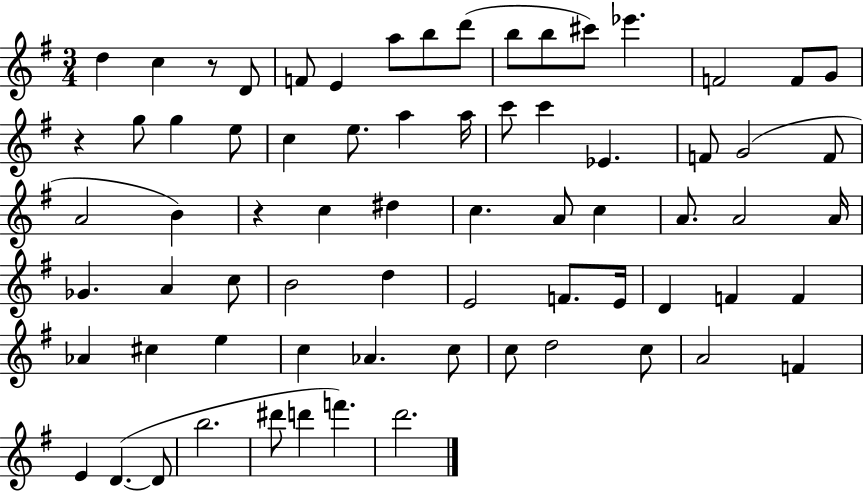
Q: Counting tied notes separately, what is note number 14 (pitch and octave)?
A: F4